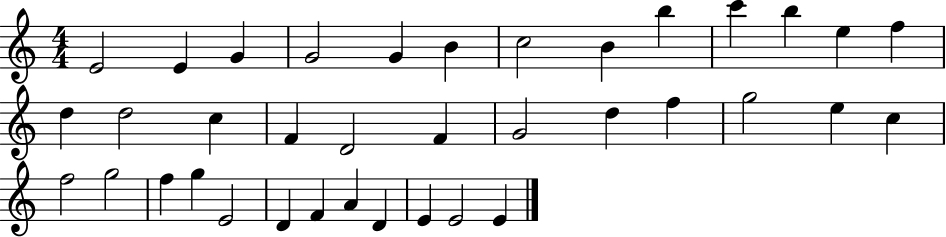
E4/h E4/q G4/q G4/h G4/q B4/q C5/h B4/q B5/q C6/q B5/q E5/q F5/q D5/q D5/h C5/q F4/q D4/h F4/q G4/h D5/q F5/q G5/h E5/q C5/q F5/h G5/h F5/q G5/q E4/h D4/q F4/q A4/q D4/q E4/q E4/h E4/q